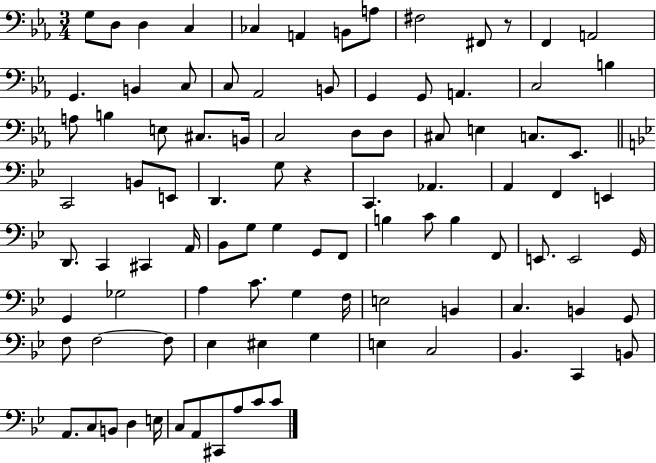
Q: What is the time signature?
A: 3/4